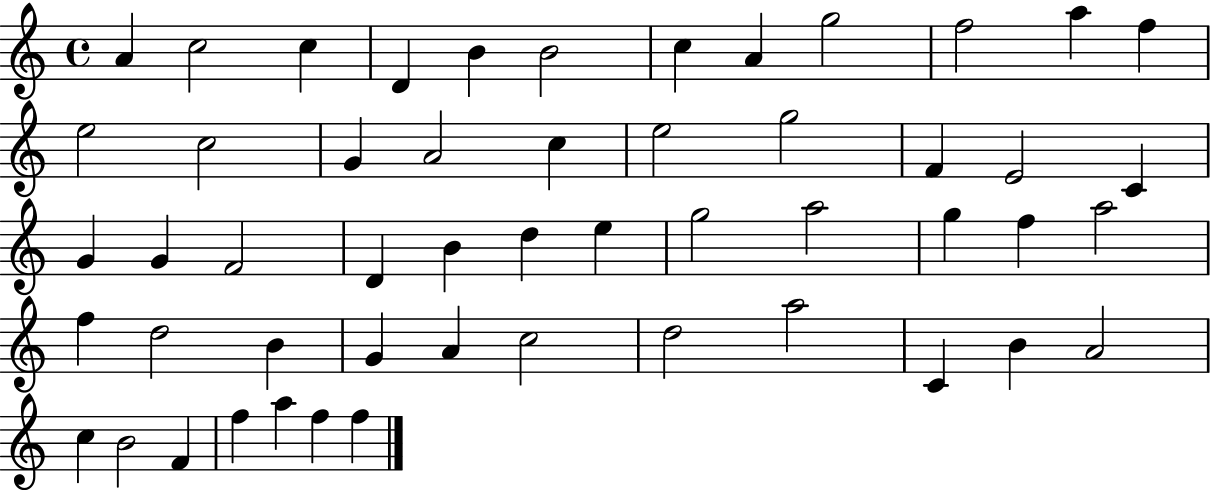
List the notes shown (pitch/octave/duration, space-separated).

A4/q C5/h C5/q D4/q B4/q B4/h C5/q A4/q G5/h F5/h A5/q F5/q E5/h C5/h G4/q A4/h C5/q E5/h G5/h F4/q E4/h C4/q G4/q G4/q F4/h D4/q B4/q D5/q E5/q G5/h A5/h G5/q F5/q A5/h F5/q D5/h B4/q G4/q A4/q C5/h D5/h A5/h C4/q B4/q A4/h C5/q B4/h F4/q F5/q A5/q F5/q F5/q